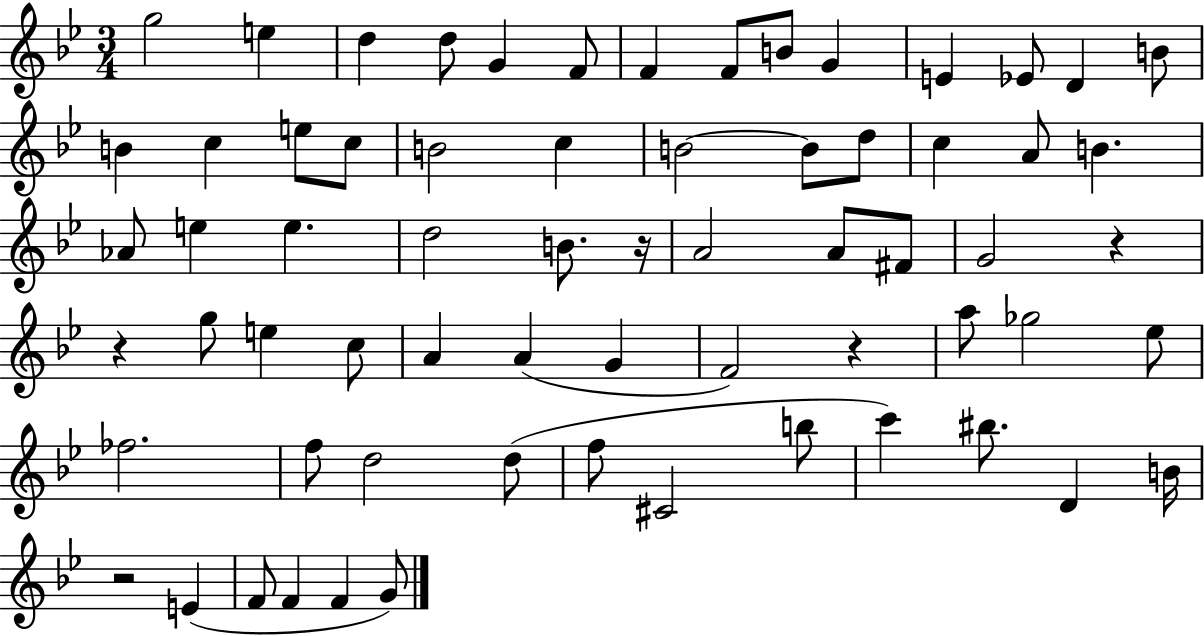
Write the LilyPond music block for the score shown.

{
  \clef treble
  \numericTimeSignature
  \time 3/4
  \key bes \major
  g''2 e''4 | d''4 d''8 g'4 f'8 | f'4 f'8 b'8 g'4 | e'4 ees'8 d'4 b'8 | \break b'4 c''4 e''8 c''8 | b'2 c''4 | b'2~ b'8 d''8 | c''4 a'8 b'4. | \break aes'8 e''4 e''4. | d''2 b'8. r16 | a'2 a'8 fis'8 | g'2 r4 | \break r4 g''8 e''4 c''8 | a'4 a'4( g'4 | f'2) r4 | a''8 ges''2 ees''8 | \break fes''2. | f''8 d''2 d''8( | f''8 cis'2 b''8 | c'''4) bis''8. d'4 b'16 | \break r2 e'4( | f'8 f'4 f'4 g'8) | \bar "|."
}